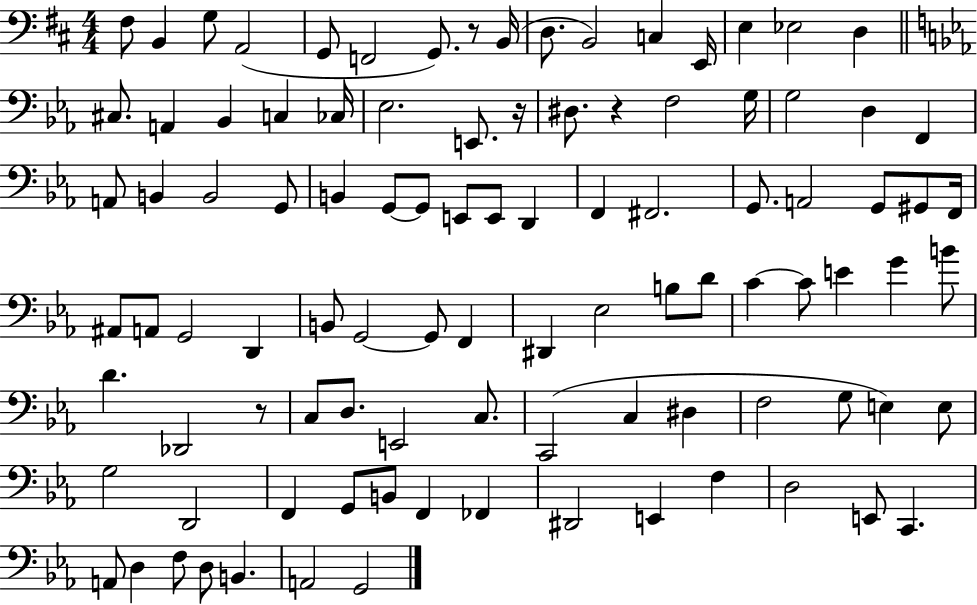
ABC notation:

X:1
T:
M:4/4
L:1/8
K:D clef=bass
F, B,,2 G, (A,,4 | G,, =F,,4 G,,3/2) z (B,,/2 | D,3/2 B,,4) =C,2 E,,/2 | E,2 _E,4 D,2 ||
K:Cm clef=bass
^C,3/2 =A,,2 B,,2 =C,2 _C,/2 | E,6 =E,,3/2 z/2 | ^D,3/2 z2 F,4 G,/2 | G,4 D,2 F,,2 |
=A,, =B,,2 =B,,4 G,, | =B,,2 G,,- G,, =E,, =E,, D,,2 | F,,2 ^F,,6 | G,,3/2 =A,,4 G,, ^G,, F,,/2 |
^A,, =A,, G,,4 D,,2 | =B,, G,,4- G,, F,,2 | ^D,,2 E,4 =B, =D | C2- C =E2 G2 =B |
D3 _D,,4 z | C, D,3/2 =E,,4 C,3/2 | (C,,4 C,2 ^D,2 | F,4 G, =E,2) =E, |
G,4 D,,4 | F,,2 G,, =B,, F,,2 _F,,2 | ^D,,4 =E,,2 F,2 | D,4 =E,, C,,3 |
=A,, D,2 F, D, =B,,3 | =A,,4 G,,4 |]